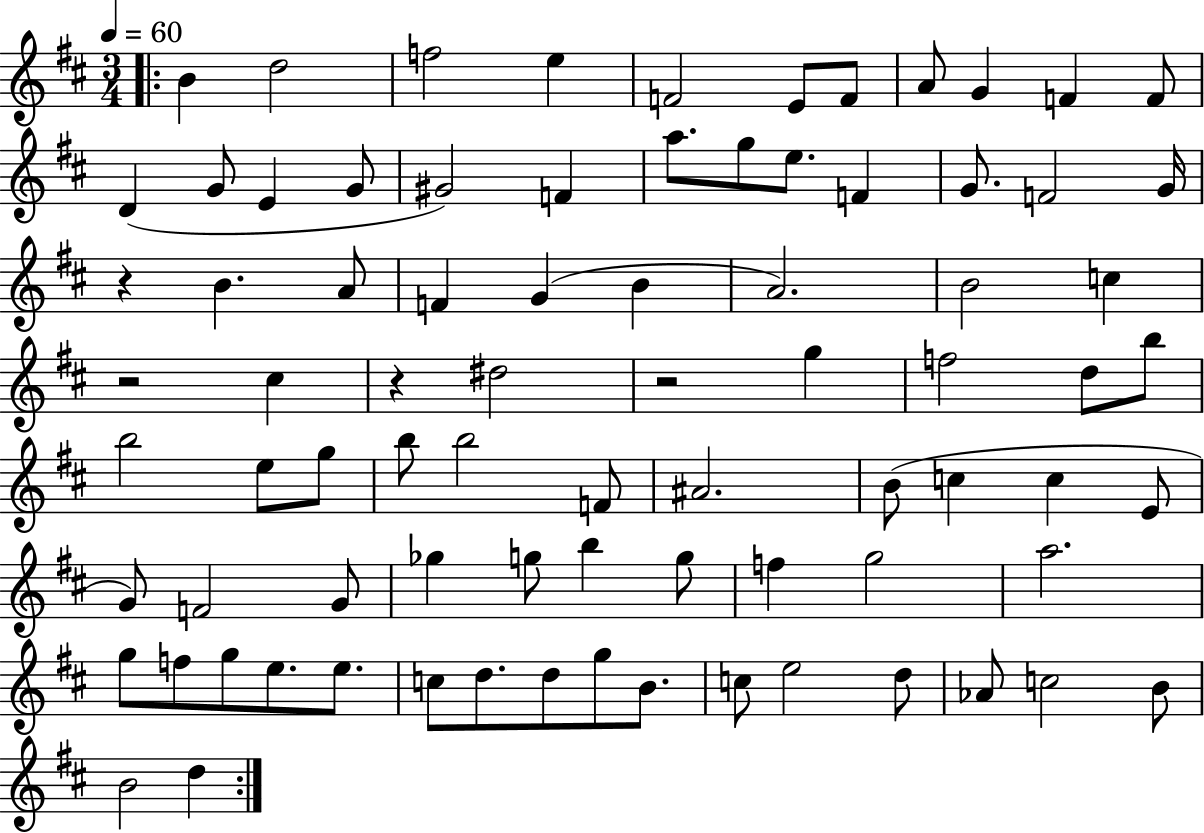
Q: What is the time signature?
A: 3/4